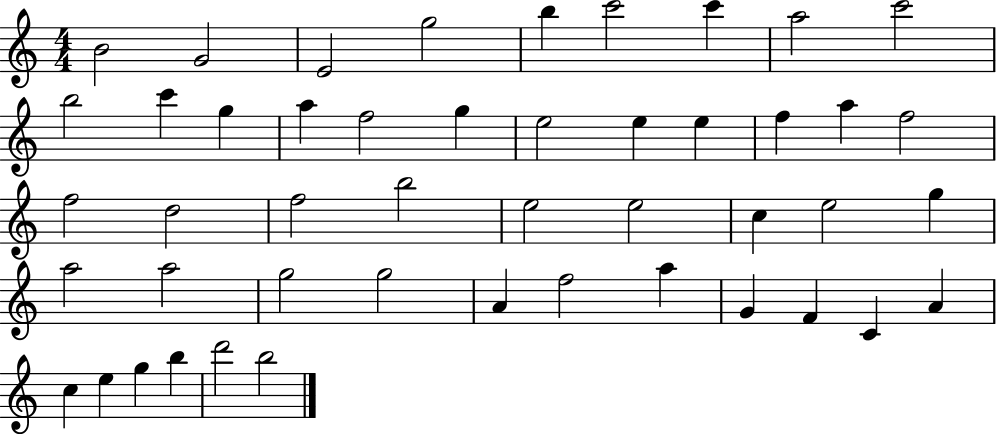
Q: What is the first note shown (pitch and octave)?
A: B4